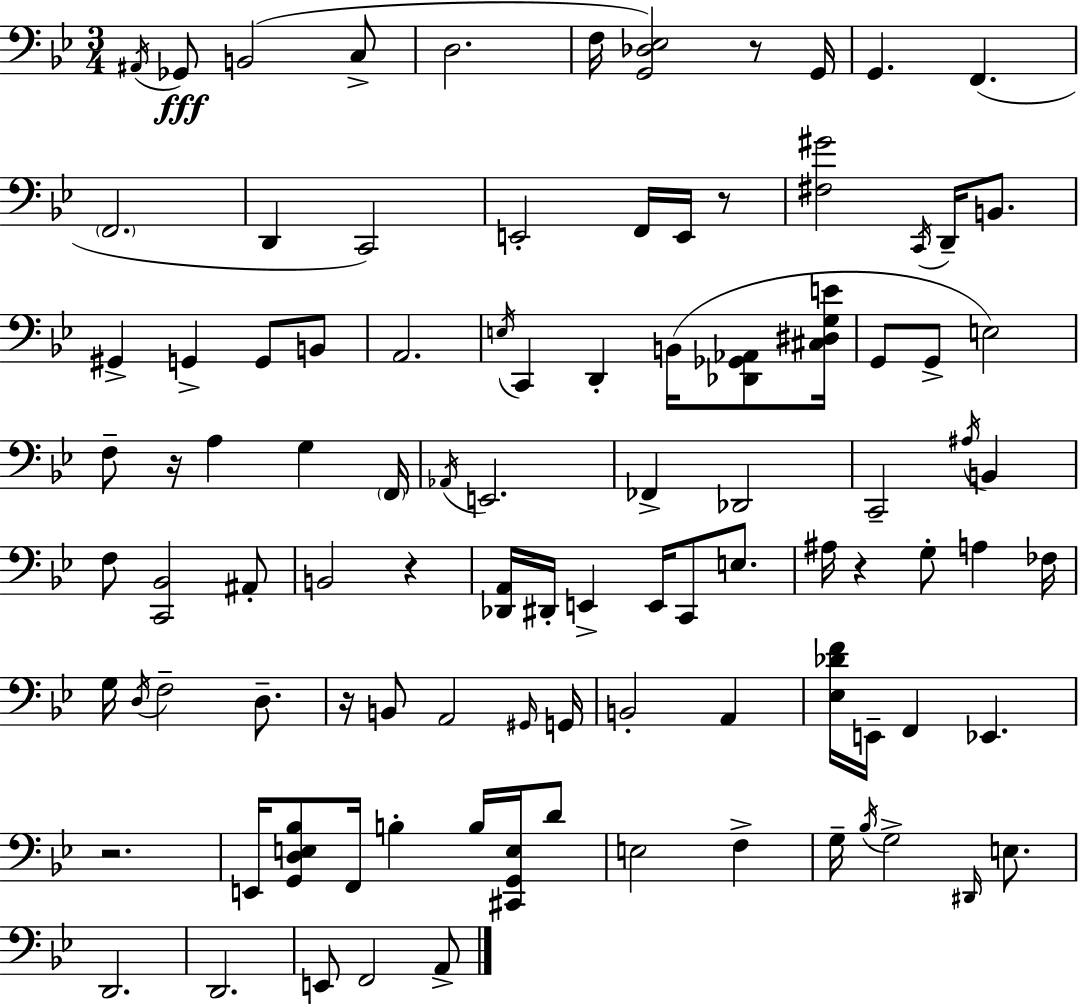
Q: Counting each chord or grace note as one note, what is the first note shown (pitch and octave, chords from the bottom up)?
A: A#2